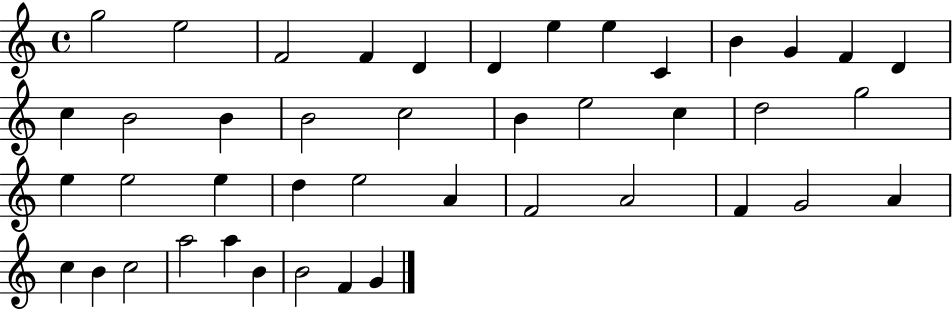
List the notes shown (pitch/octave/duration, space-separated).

G5/h E5/h F4/h F4/q D4/q D4/q E5/q E5/q C4/q B4/q G4/q F4/q D4/q C5/q B4/h B4/q B4/h C5/h B4/q E5/h C5/q D5/h G5/h E5/q E5/h E5/q D5/q E5/h A4/q F4/h A4/h F4/q G4/h A4/q C5/q B4/q C5/h A5/h A5/q B4/q B4/h F4/q G4/q